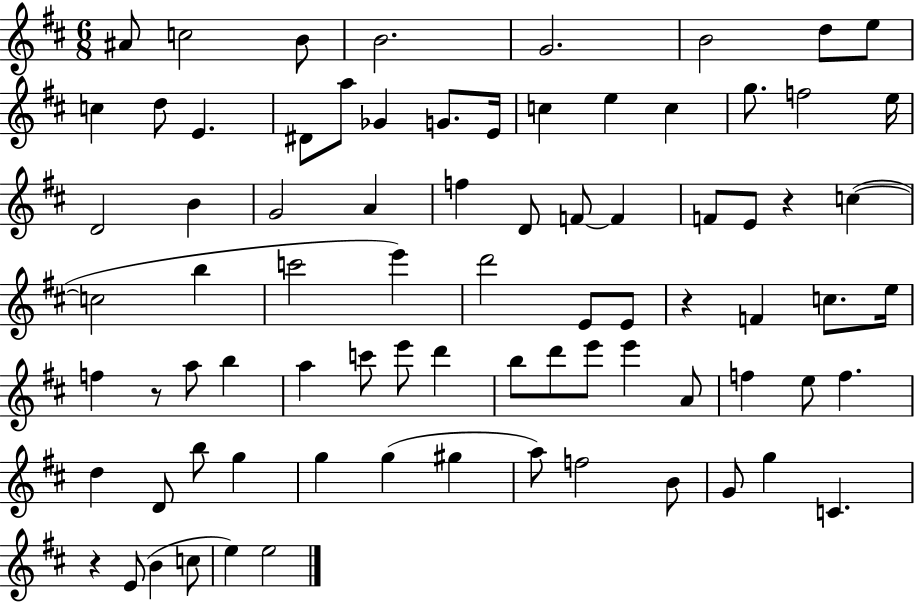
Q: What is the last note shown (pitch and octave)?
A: E5